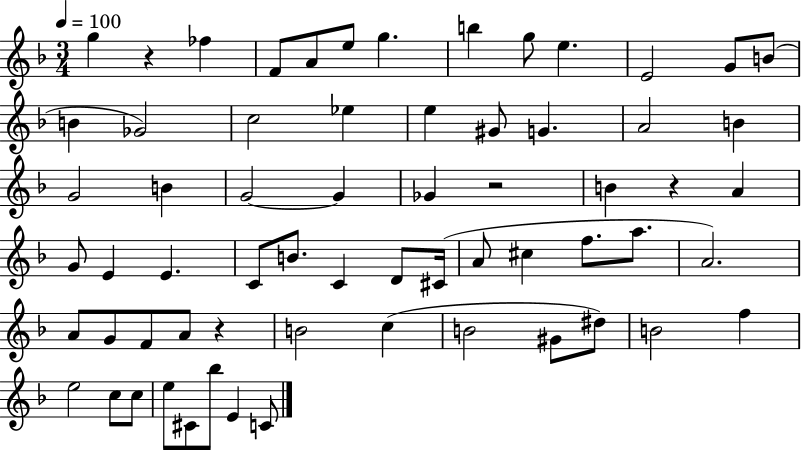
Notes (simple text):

G5/q R/q Fb5/q F4/e A4/e E5/e G5/q. B5/q G5/e E5/q. E4/h G4/e B4/e B4/q Gb4/h C5/h Eb5/q E5/q G#4/e G4/q. A4/h B4/q G4/h B4/q G4/h G4/q Gb4/q R/h B4/q R/q A4/q G4/e E4/q E4/q. C4/e B4/e. C4/q D4/e C#4/s A4/e C#5/q F5/e. A5/e. A4/h. A4/e G4/e F4/e A4/e R/q B4/h C5/q B4/h G#4/e D#5/e B4/h F5/q E5/h C5/e C5/e E5/e C#4/e Bb5/e E4/q C4/e